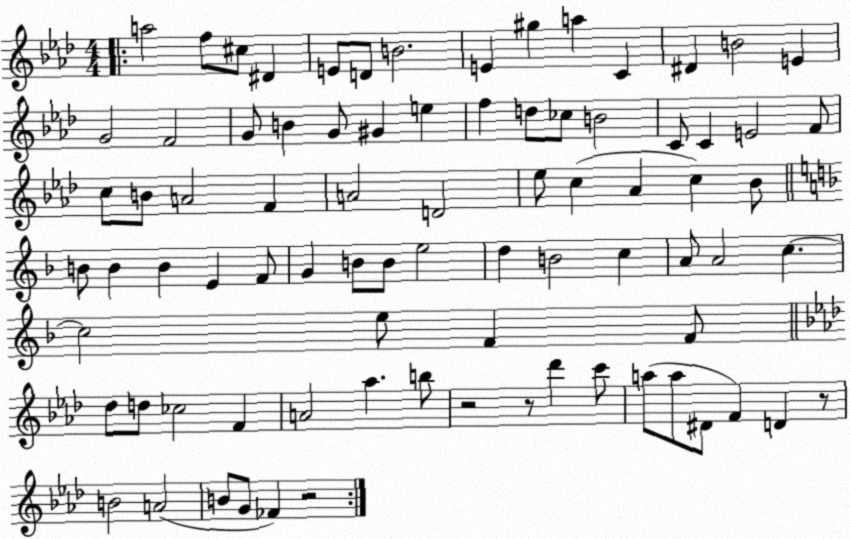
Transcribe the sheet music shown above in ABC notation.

X:1
T:
M:4/4
L:1/8
K:Ab
|: =a4 f ^c ^D2 | =E =D =B6 | =E2 ^g2 =a2 C2 | ^D2 =B4 =E2 |
G4 F4 | G =B2 G ^G2 =e2 | f2 =d _c =B4 | C C2 =E4 F |
c =B =A4 F2 | =A4 =D4 | e (c2 A2 c2) B ||
K:Dm
=B =B2 =B2 E2 F | G2 =B =B e4 | d2 =B4 c2 | A A4 c3- |
c4 e F2 F ||
K:Ab
d =d _c4 F2 | =A4 _a3 =b | z4 z d'2 c' | (=a =a ^D F2) =D2 z |
=B4 (=A4 | =B G _F2) z4 :|